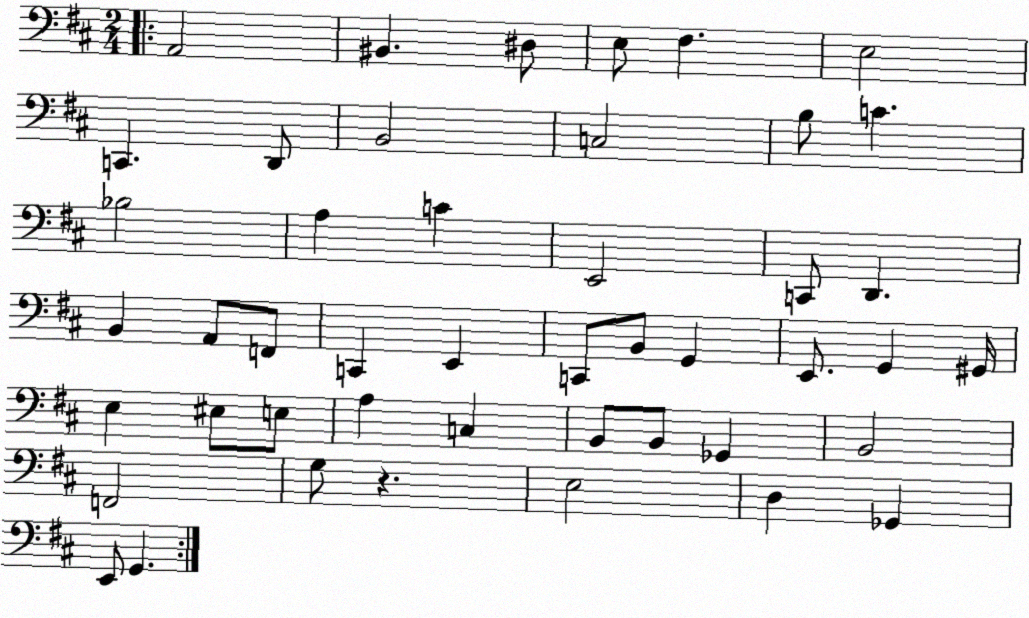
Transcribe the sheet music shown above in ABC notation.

X:1
T:
M:2/4
L:1/8
K:D clef=bass
|: A,,4 | ^B,,3 ^D, | E, F,3 | E,4 |
=C,,3 D,, | B,,4 | =C,4 | B, =C3 |
_B,4 | A,2 =C2 | E,,4 | =C,, D,,3 |
B,,2 A,, =F,, | =C,,2 E,,2 | =C,, B,, G,,2 | E,,3/2 G,,2 ^G,,/2 |
E,2 ^E, =E, | A,2 =C,2 | B,, B,, _G,,2 | B,,4 |
=F,,4 | G, z3 | E,4 | D,2 _G,,2 |
E,, G,,3 :|